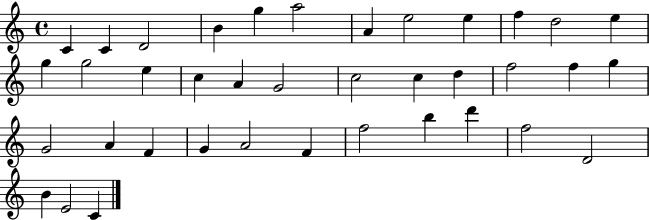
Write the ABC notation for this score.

X:1
T:
M:C
L:1/8
K:C
C2 C2 D4 | B2 g2 a4 | A2 e4 e2 | f2 d4 e2 |
g2 g4 e2 | c2 A2 G4 | c4 c2 d2 | f4 f2 g2 |
G4 A2 F2 | G2 A4 F2 | f4 b2 d'2 | f4 D4 |
B2 E4 C2 |]